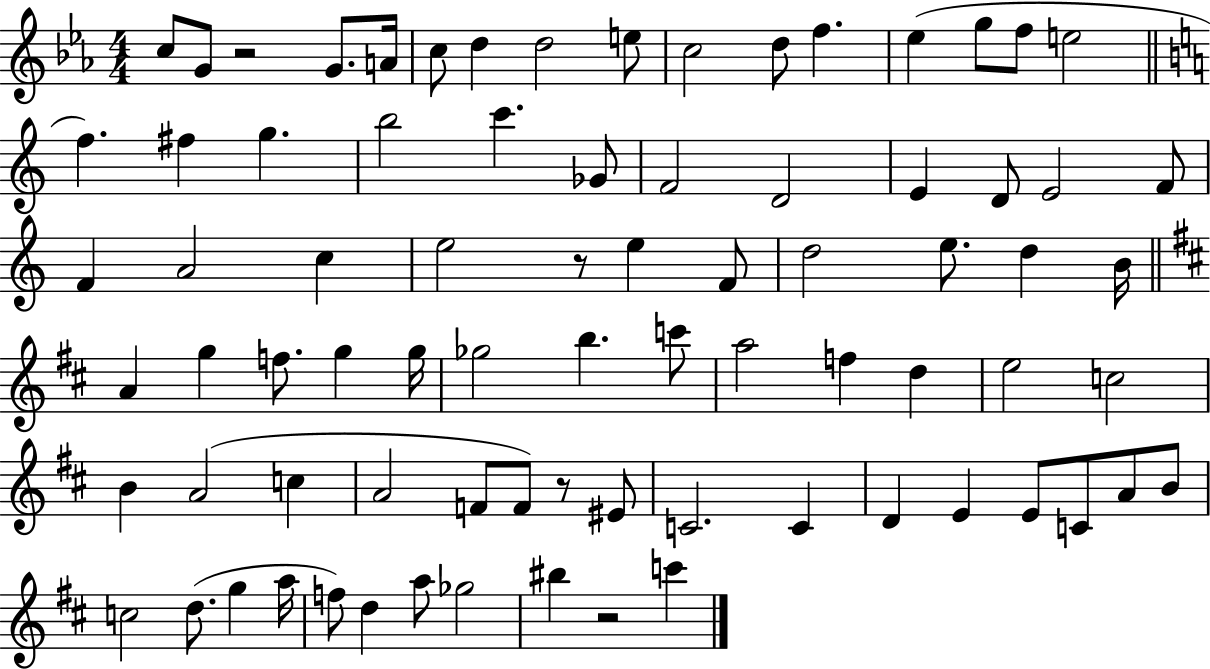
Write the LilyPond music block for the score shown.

{
  \clef treble
  \numericTimeSignature
  \time 4/4
  \key ees \major
  c''8 g'8 r2 g'8. a'16 | c''8 d''4 d''2 e''8 | c''2 d''8 f''4. | ees''4( g''8 f''8 e''2 | \break \bar "||" \break \key c \major f''4.) fis''4 g''4. | b''2 c'''4. ges'8 | f'2 d'2 | e'4 d'8 e'2 f'8 | \break f'4 a'2 c''4 | e''2 r8 e''4 f'8 | d''2 e''8. d''4 b'16 | \bar "||" \break \key d \major a'4 g''4 f''8. g''4 g''16 | ges''2 b''4. c'''8 | a''2 f''4 d''4 | e''2 c''2 | \break b'4 a'2( c''4 | a'2 f'8 f'8) r8 eis'8 | c'2. c'4 | d'4 e'4 e'8 c'8 a'8 b'8 | \break c''2 d''8.( g''4 a''16 | f''8) d''4 a''8 ges''2 | bis''4 r2 c'''4 | \bar "|."
}